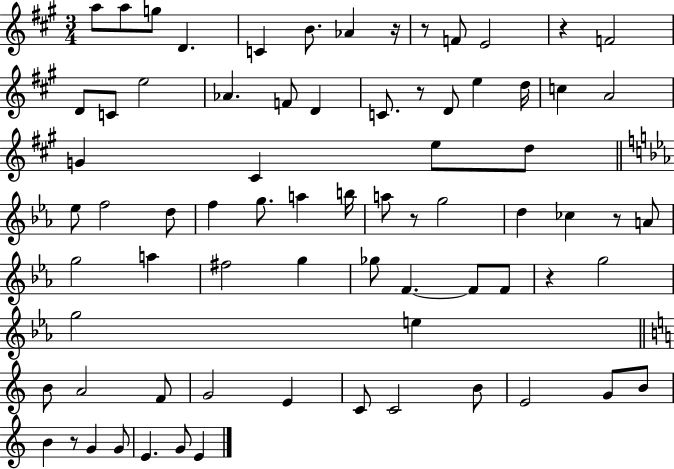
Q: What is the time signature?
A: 3/4